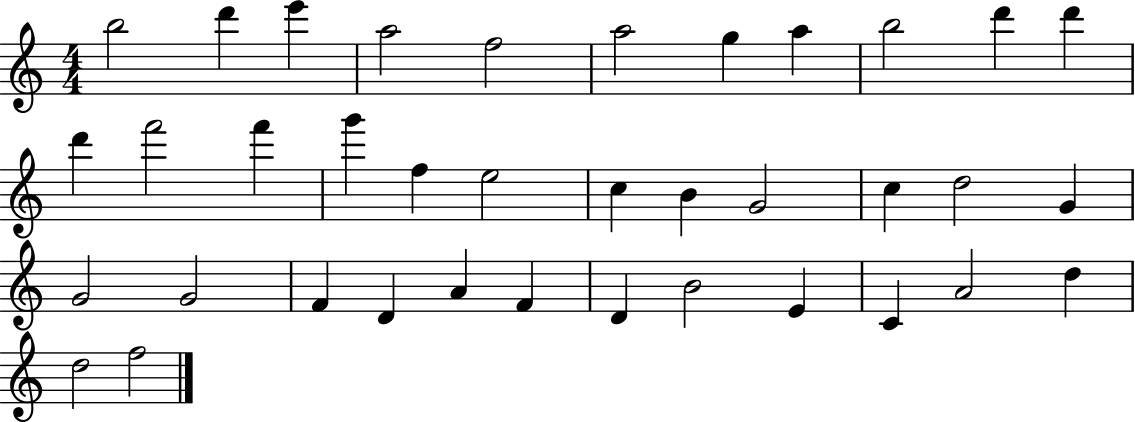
X:1
T:
M:4/4
L:1/8
K:C
b4 d'2 e'2 | a4 f4 | a4 g2 a2 | b4 d'2 d'2 |
d'2 f'4 f'2 | g'2 f2 e4 | c2 B2 G4 | c2 d4 G2 |
G4 G4 | F2 D2 A2 F2 | D2 B4 E2 | C2 A4 d2 |
d4 f4 |]